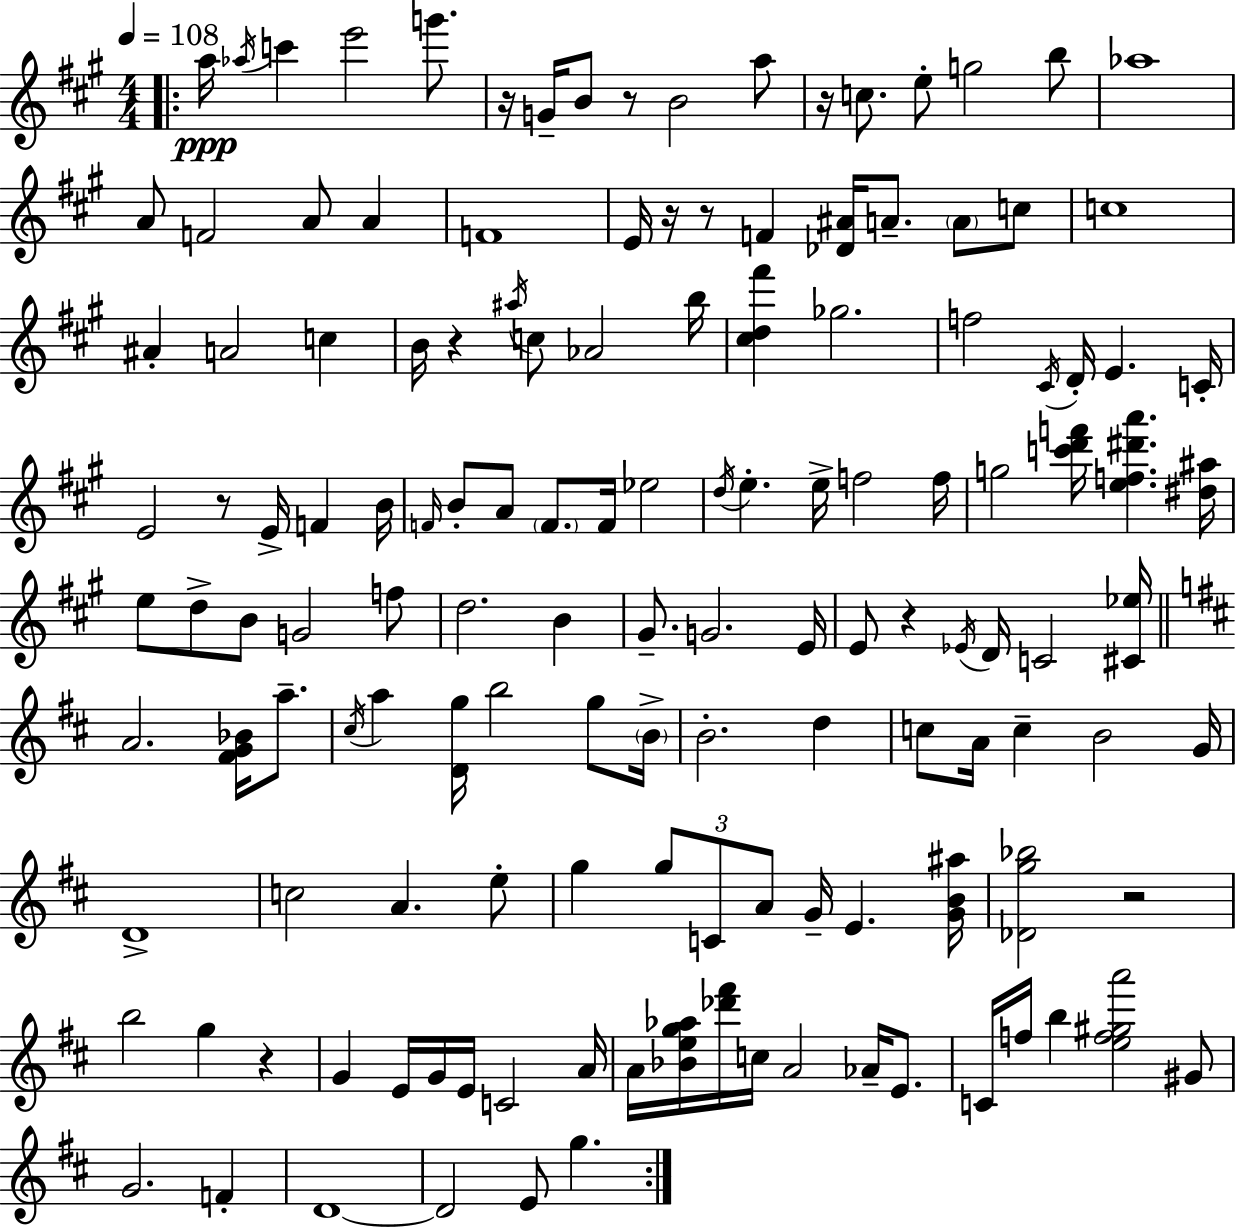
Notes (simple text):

A5/s {Ab5/s} C6/q E6/h G6/e. R/s G4/s B4/e R/e B4/h A5/e R/s C5/e. E5/e G5/h B5/e Ab5/w A4/e F4/h A4/e A4/q F4/w E4/s R/s R/e F4/q [Db4,A#4]/s A4/e. A4/e C5/e C5/w A#4/q A4/h C5/q B4/s R/q {A#5/s} C5/e Ab4/h B5/s [C#5,D5,F#6]/q Gb5/h. F5/h {C#4/s} D4/s E4/q. C4/s E4/h R/e E4/s F4/q B4/s {F4/s} B4/e A4/e F4/e. F4/s Eb5/h {D5/s} E5/q. E5/s F5/h F5/s G5/h [C6,D6,F6]/s [E5,F5,D#6,A6]/q. [D#5,A#5]/s E5/e D5/e B4/e G4/h F5/e D5/h. B4/q G#4/e. G4/h. E4/s E4/e R/q {Eb4/s} D4/s C4/h [C#4,Eb5]/s A4/h. [F#4,G4,Bb4]/s A5/e. {C#5/s} A5/q [D4,G5]/s B5/h G5/e B4/s B4/h. D5/q C5/e A4/s C5/q B4/h G4/s D4/w C5/h A4/q. E5/e G5/q 3(G5/e C4/e A4/e) G4/s E4/q. [G4,B4,A#5]/s [Db4,G5,Bb5]/h R/h B5/h G5/q R/q G4/q E4/s G4/s E4/s C4/h A4/s A4/s [Bb4,E5,G5,Ab5]/s [Db6,F#6]/s C5/s A4/h Ab4/s E4/e. C4/s F5/s B5/q [E5,F5,G#5,A6]/h G#4/e G4/h. F4/q D4/w D4/h E4/e G5/q.